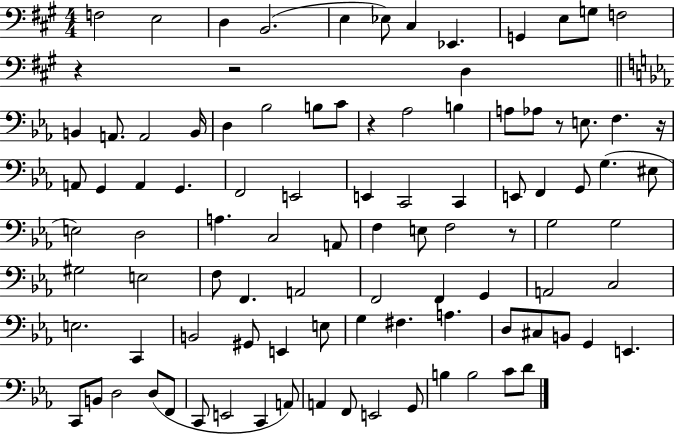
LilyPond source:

{
  \clef bass
  \numericTimeSignature
  \time 4/4
  \key a \major
  f2 e2 | d4 b,2.( | e4 ees8) cis4 ees,4. | g,4 e8 g8 f2 | \break r4 r2 d4 | \bar "||" \break \key c \minor b,4 a,8. a,2 b,16 | d4 bes2 b8 c'8 | r4 aes2 b4 | a8 aes8 r8 e8. f4. r16 | \break a,8 g,4 a,4 g,4. | f,2 e,2 | e,4 c,2 c,4 | e,8 f,4 g,8 g4.( eis8 | \break e2) d2 | a4. c2 a,8 | f4 e8 f2 r8 | g2 g2 | \break gis2 e2 | f8 f,4. a,2 | f,2 f,4 g,4 | a,2 c2 | \break e2. c,4 | b,2 gis,8 e,4 e8 | g4 fis4. a4. | d8 cis8 b,8 g,4 e,4. | \break c,8 b,8 d2 d8( f,8 | c,8 e,2 c,4 a,8) | a,4 f,8 e,2 g,8 | b4 b2 c'8 d'8 | \break \bar "|."
}